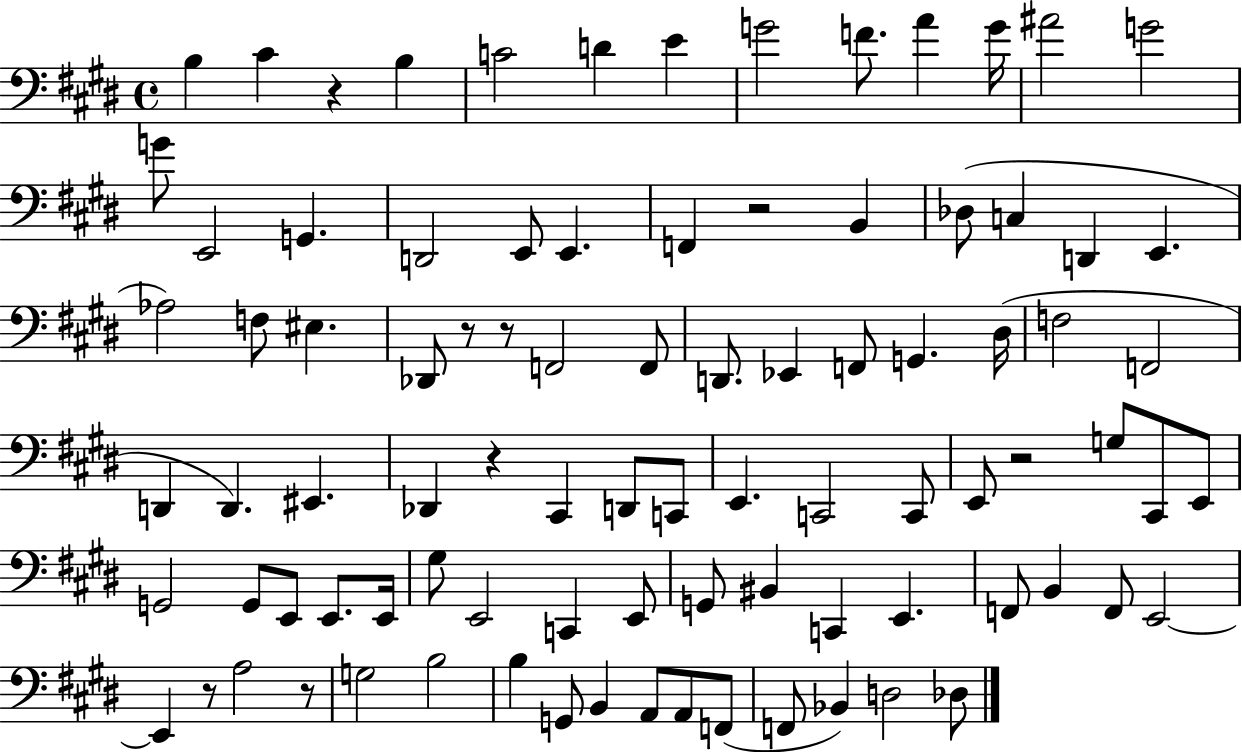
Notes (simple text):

B3/q C#4/q R/q B3/q C4/h D4/q E4/q G4/h F4/e. A4/q G4/s A#4/h G4/h G4/e E2/h G2/q. D2/h E2/e E2/q. F2/q R/h B2/q Db3/e C3/q D2/q E2/q. Ab3/h F3/e E#3/q. Db2/e R/e R/e F2/h F2/e D2/e. Eb2/q F2/e G2/q. D#3/s F3/h F2/h D2/q D2/q. E#2/q. Db2/q R/q C#2/q D2/e C2/e E2/q. C2/h C2/e E2/e R/h G3/e C#2/e E2/e G2/h G2/e E2/e E2/e. E2/s G#3/e E2/h C2/q E2/e G2/e B#2/q C2/q E2/q. F2/e B2/q F2/e E2/h E2/q R/e A3/h R/e G3/h B3/h B3/q G2/e B2/q A2/e A2/e F2/e F2/e Bb2/q D3/h Db3/e